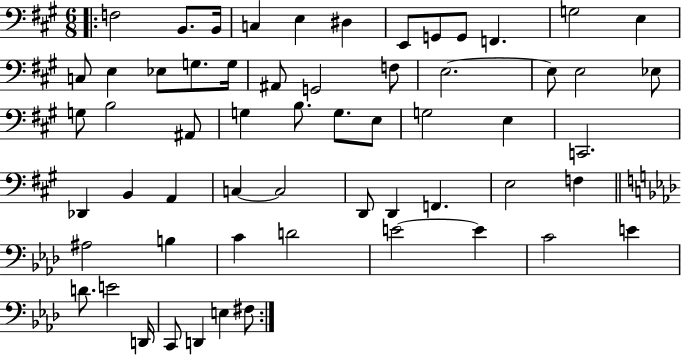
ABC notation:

X:1
T:
M:6/8
L:1/8
K:A clef=bass
|: =F,4 B,,3/2 B,,/2 | =C,2 E,2 ^D,2 | E,, =G,, =G,, =F,,3 | =G,4 E,2 |
=C, E,2 _E, =G,3/2 =G,/2 | ^A,, =G,,4 =F, | E,6- | E, E,4 _E, |
=G, B,4 ^A,, | =G,2 B,3/2 =G,3/2 E, | =G,4 E,2 | =C,,6 |
_D,,2 B,,2 A,,2 | =C,2- =C,4 | D,, D,,2 =F,,3 | E,4 =F,2 ||
K:Ab clef=bass
^A,4 =B,2 | C2 =D4 | =E4- =E2 | C4 =E2 |
=D3/2 =E4 =D,,/2 | C,, =D,,2 =E,2 ^F, :|